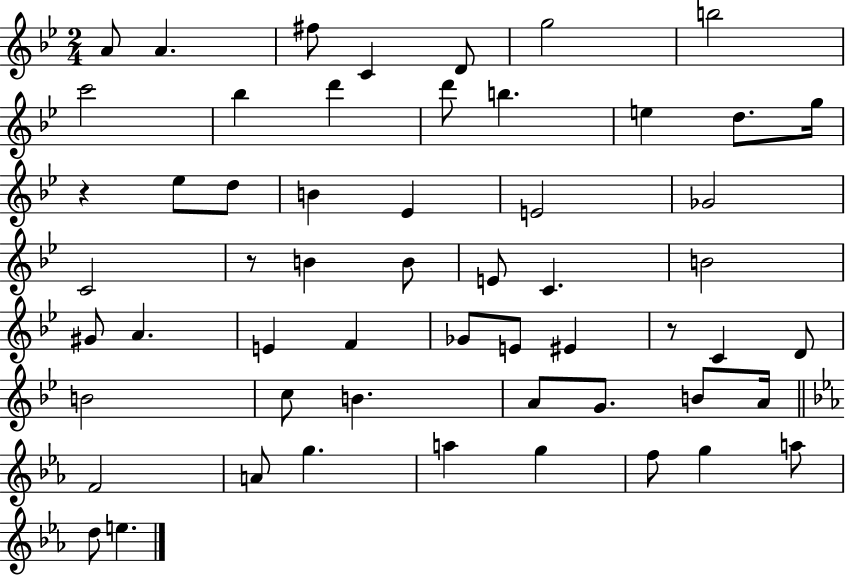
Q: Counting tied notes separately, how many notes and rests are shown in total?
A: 56